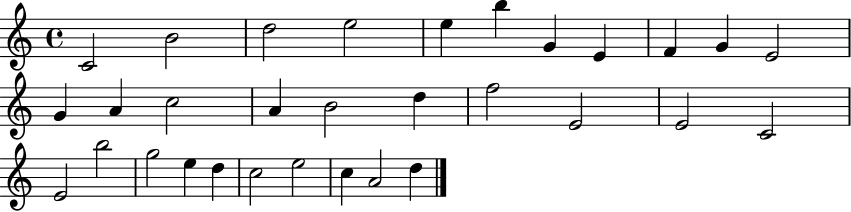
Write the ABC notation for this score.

X:1
T:
M:C
L:1/8
K:C
C4 B4 | d4 e4 | e2 b2 G2 E2 | F2 G2 E4 |
G2 A2 c4 | A2 B4 d2 | f4 E4 | E4 C4 |
E4 b4 | g4 e2 d2 | c4 e4 | c2 A4 d2 |]